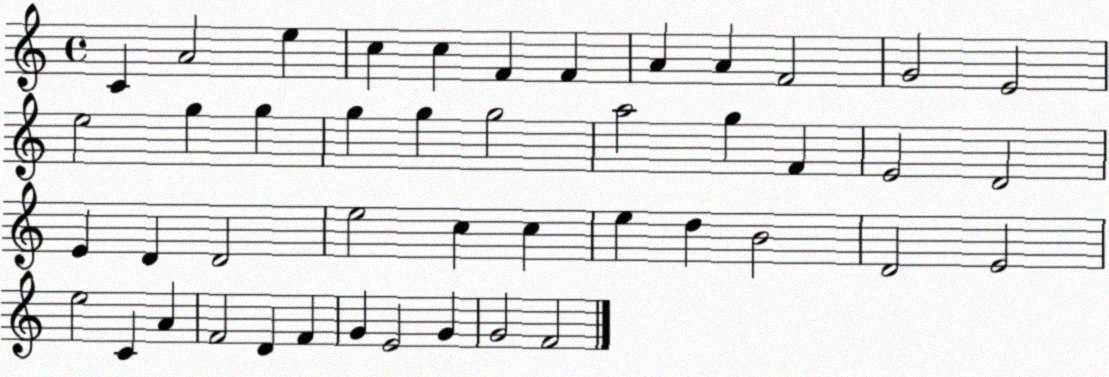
X:1
T:
M:C
L:1/8
K:C
C2 A4 e2 | c2 c2 F2 F2 | A2 A2 F4 | G4 E4 |
e4 g2 g2 | g2 g2 g4 | a4 g2 F2 | E4 D4 |
E2 D2 D4 | e4 c2 c2 | e2 d2 B4 | D4 E4 |
e4 C2 A2 | F4 D2 F2 | G2 E4 G2 | G4 F4 |]